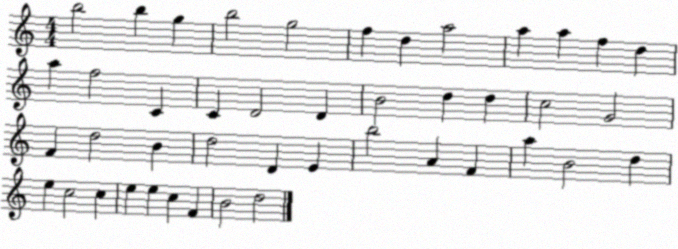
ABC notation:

X:1
T:
M:4/4
L:1/8
K:C
b4 b2 g2 | b4 g4 | f2 d2 a4 | a2 a2 f2 d2 |
a2 f4 C2 | C2 D4 D2 | B4 d2 d2 | c4 G4 |
F2 d4 B2 | d4 D2 E2 | b4 A2 F2 | a2 B4 d2 |
e2 c4 c2 | e2 e2 c2 F2 | B4 d4 |]